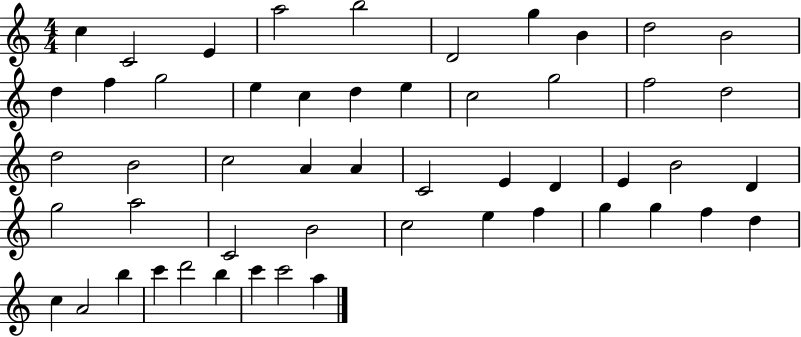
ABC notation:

X:1
T:
M:4/4
L:1/8
K:C
c2 C4 E2 | a4 b4 | D4 g2 B2 | d4 B4 |
d2 f2 g4 | e2 c2 d2 e2 | c4 g4 | f4 d4 |
d4 B4 | c4 A2 A2 | C4 E2 D2 | E2 B4 D2 |
g4 a4 | C4 B4 | c4 e2 f2 | g2 g2 f2 d2 |
c2 A4 b2 | c'2 d'4 b2 | c'2 c'4 a2 |]